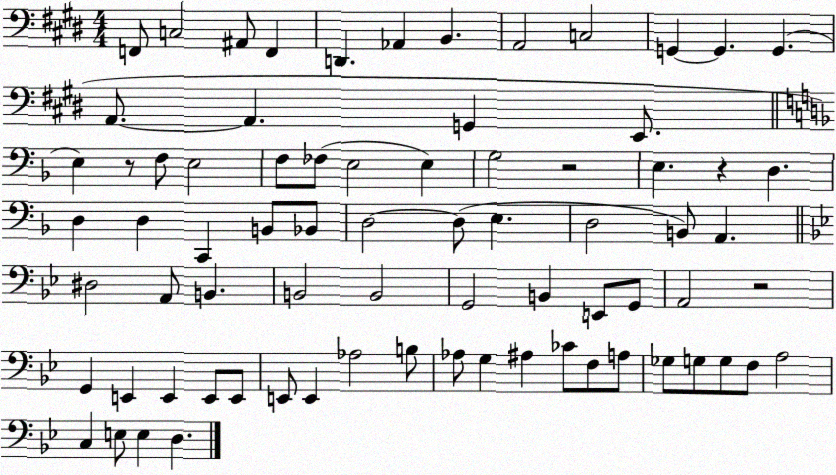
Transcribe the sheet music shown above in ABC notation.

X:1
T:
M:4/4
L:1/8
K:E clef=bass
=F,, =C,4 ^A,, =F,,2 | =D,,3 _A,,2 B,,3 | A,,4 =C,4 | =G,,2- =G,,3 (=G,,3 |
A,,3/2- A,,3 =G,,2 E,,3/2 ||
K:F clef=bass
E,2) z F, E,4 | F, (_F, E,4 E,2) | G,4 z4 | E,3 z2 D,3 |
D,2 D,2 C,,2 =B,, _B,, | D,4- (D, E,3 | D,4 =B,,) A,,3 ||
K:Bb clef=bass
^D,4 A,, =B,,3 | =B,,4 =B,,4 | G,,4 =B,,2 =E,, G,, | A,,4 z4 |
G,,2 =E,,2 =E,,2 =E,, =E,, | =E,, =E,,2 _A,4 =B, | _A, G,2 ^A,2 _C F, =A, | _G, =G, =G, F, A,4 |
C,2 =E, =E,2 D,3 |]